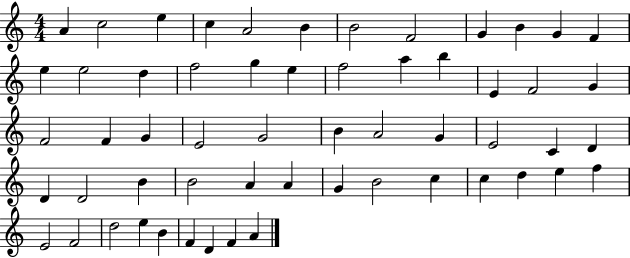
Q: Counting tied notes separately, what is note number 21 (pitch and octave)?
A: B5